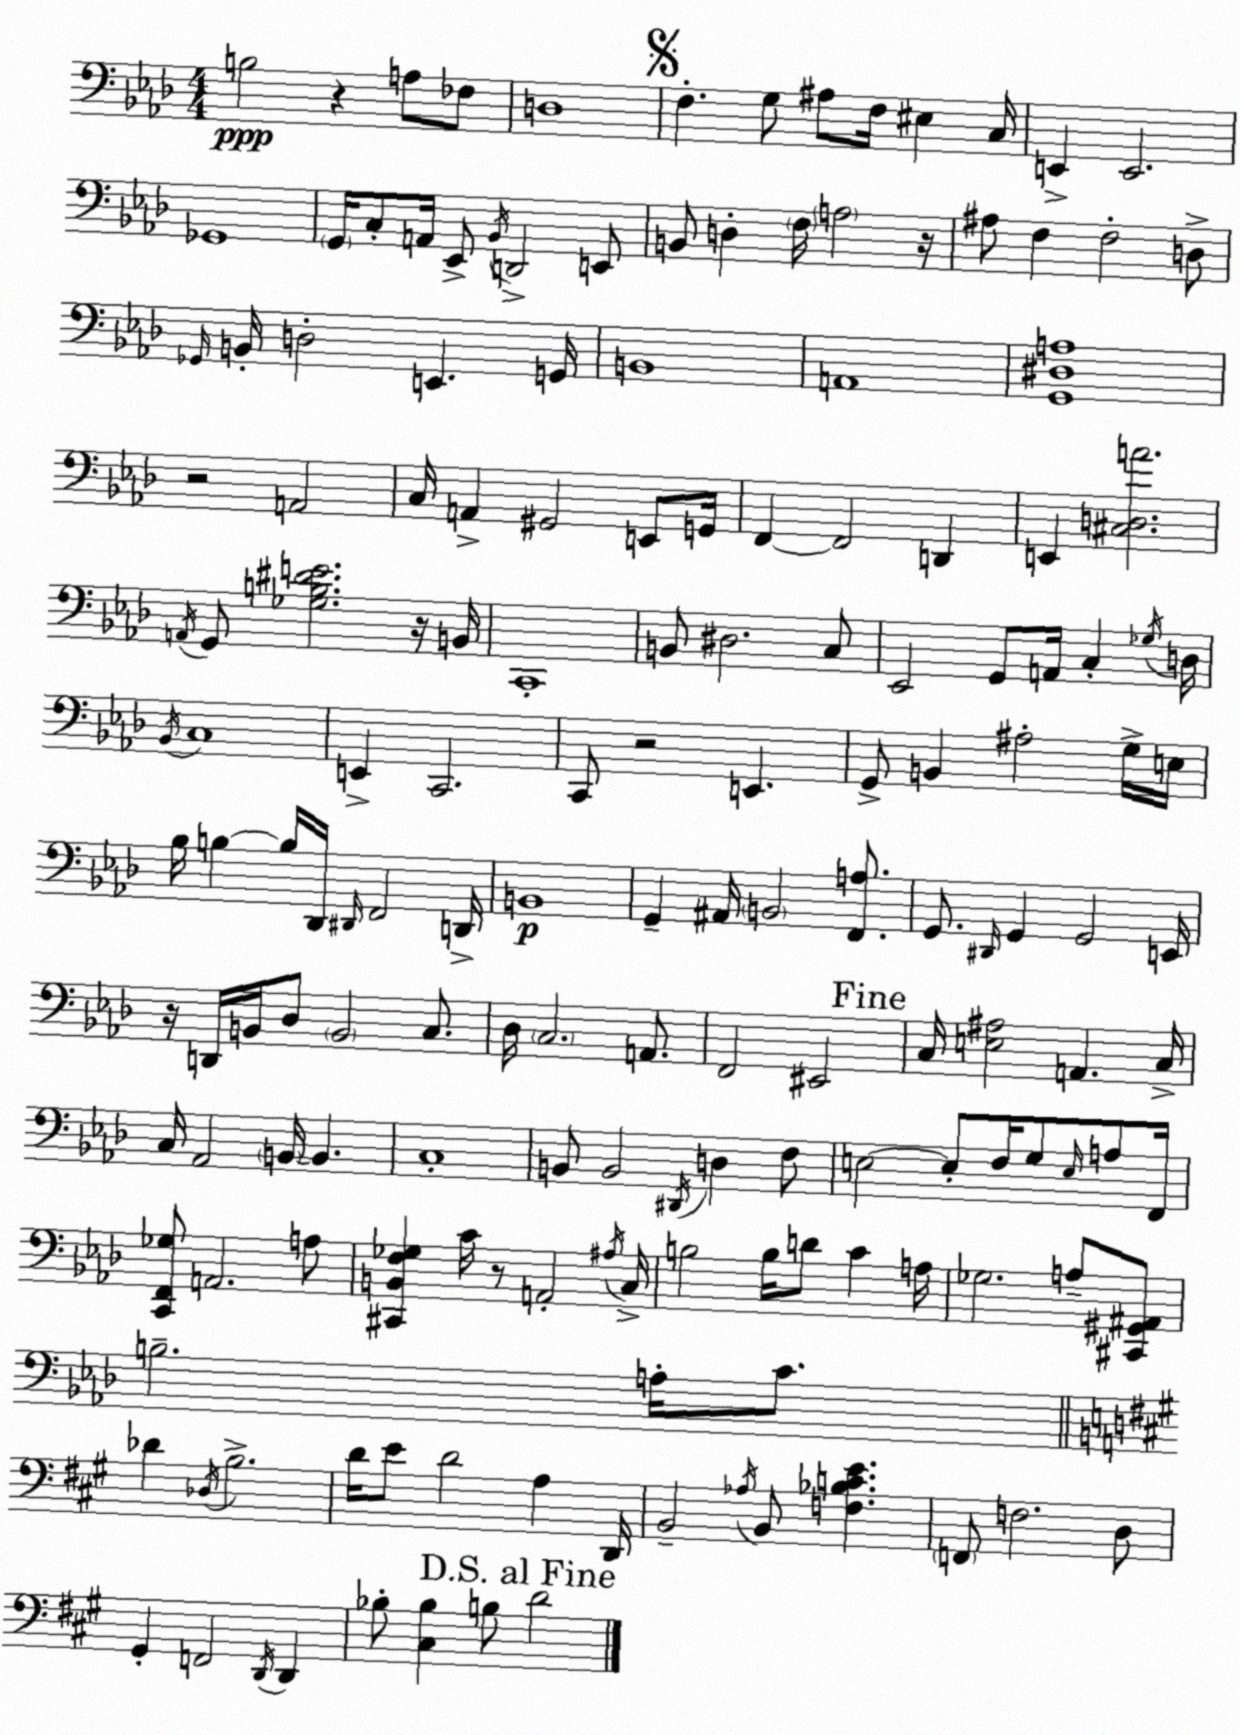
X:1
T:
M:4/4
L:1/8
K:Fm clef=bass
!ppp!=B,4 z2 =A, _F, | =D,8 !segno!| .F,3 G, ^A, F,/2 ^E,2 C,/2 | !accent!=E,,2 =E,,6 |
_G,,8 | G,,/2 .C, =A,,/2 !accent!E,, {/B,,/2} !accent!=D,,4 =E,, | =B,, .=D,2 F,/2 =A,4 z/2 | ^A, F,2 .F,4 !accent!=D, |
{_G,,/2} .=B,,/2 .=D,4 =E,,3 =G,,/2 | =B,,8 | =A,,8 | [G,,^D,=A,]8 |
z4 =A,,4 | C,/2 !accent!=A,,2 ^G,,4 =E,, =G,,/2 | F,,2- F,,4 =D,,2 | =E,,2 [^C,=D,=A]6 |
{/=A,,/2} G,, [_G,=B,^D=E]6 z/2 =B,,/2 | .C,,8 | =B,, ^D,6 C, | E,,4 G,, =A,,/2 .C,2 {/_G,/2} =D,/2 |
{/B,,/2} C,8 | !accent!=E,,2 C,,6 | C,, z4 =E,,3 | !accent!G,, =B,,2 .^A,4 !accent!G,/2 =E,/2 |
B,/2 =B,2- =B,/2 D,,/2 {^D,,/2} F,,4 !accent!=D,,/2 | !p!=B,,8 | !tenuto!G,,2 ^A,,/2 =B,,4 [F,,=A,]3/2 | G,,3/2 {^D,,/2} G,,2 G,,4 =E,,/2 |
z/2 =D,,/2 =B,,/2 _D, =B,,4 C,3/2 | D,/2 C,6 =A,,3/2 | F,,4 ^E,,4 "^Fine"| C,/2 [=E,^A,]4 =A,,3 !accent!C,/2 |
C,/2 A,,4 =B,,/2- =B,,3 | .C,8 | =B,, =B,,4 {/^D,,/2} =D,2 F, | =E,4- .=E, F,/2 G, {=E,/2} =A, F,,/2 |
[C,,F,,_G,] =A,,6 =A, | [^C,,=B,,F,_G,]2 =C/2 z .=A,,4 {/^A,/2} !accent!=C,/2 | =B,4 =B,/2 =D C2 =A,/2 | _G,6 !tenuto!=A, [^C,,^G,,^A,,] |
!tenuto!=B,6 .=A,/2 C3/2 ||
K:A clef=bass
_D2 {/_D,/2} !accent!B,6 | D/2 E D4 A,2 D,,/2 | !tenuto!B,,4 {/_A,/2} B,, [=F,_B,=CE]3 | =F,, =F,6 D, |
.G,,2 =F,,4 {/D,,/2} D,,2 | ._B, [C,_B,]2 =B, D4 "^D.S. al Fine"|]